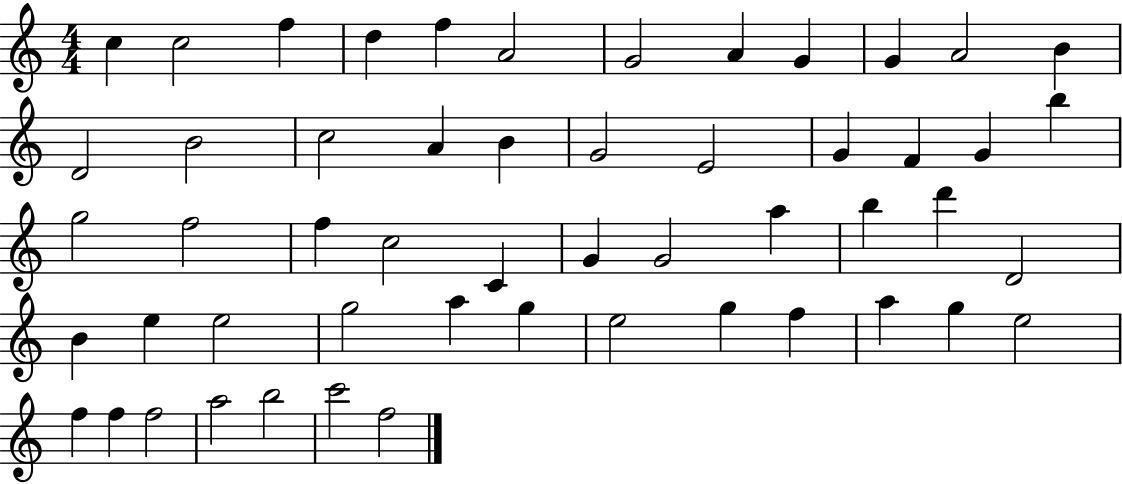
X:1
T:
M:4/4
L:1/8
K:C
c2 c4 f2 | d2 f2 A4 | G4 A2 G2 | G2 A4 B2 |
D4 B4 | c4 A2 B2 | G4 E4 | G2 F2 G2 b2 |
g4 f4 | f2 c4 C2 | G2 G4 a2 | b2 d'2 D4 |
B2 e2 e4 | g4 a2 g2 | e4 g2 f2 | a2 g2 e4 |
f2 f2 f4 | a4 b4 | c'4 f4 |]